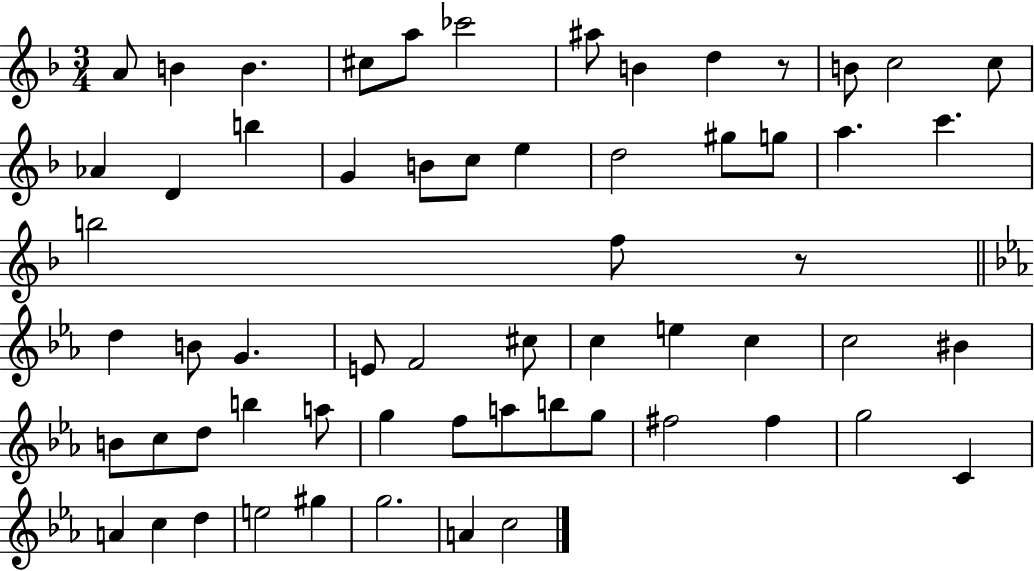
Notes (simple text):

A4/e B4/q B4/q. C#5/e A5/e Cb6/h A#5/e B4/q D5/q R/e B4/e C5/h C5/e Ab4/q D4/q B5/q G4/q B4/e C5/e E5/q D5/h G#5/e G5/e A5/q. C6/q. B5/h F5/e R/e D5/q B4/e G4/q. E4/e F4/h C#5/e C5/q E5/q C5/q C5/h B#4/q B4/e C5/e D5/e B5/q A5/e G5/q F5/e A5/e B5/e G5/e F#5/h F#5/q G5/h C4/q A4/q C5/q D5/q E5/h G#5/q G5/h. A4/q C5/h